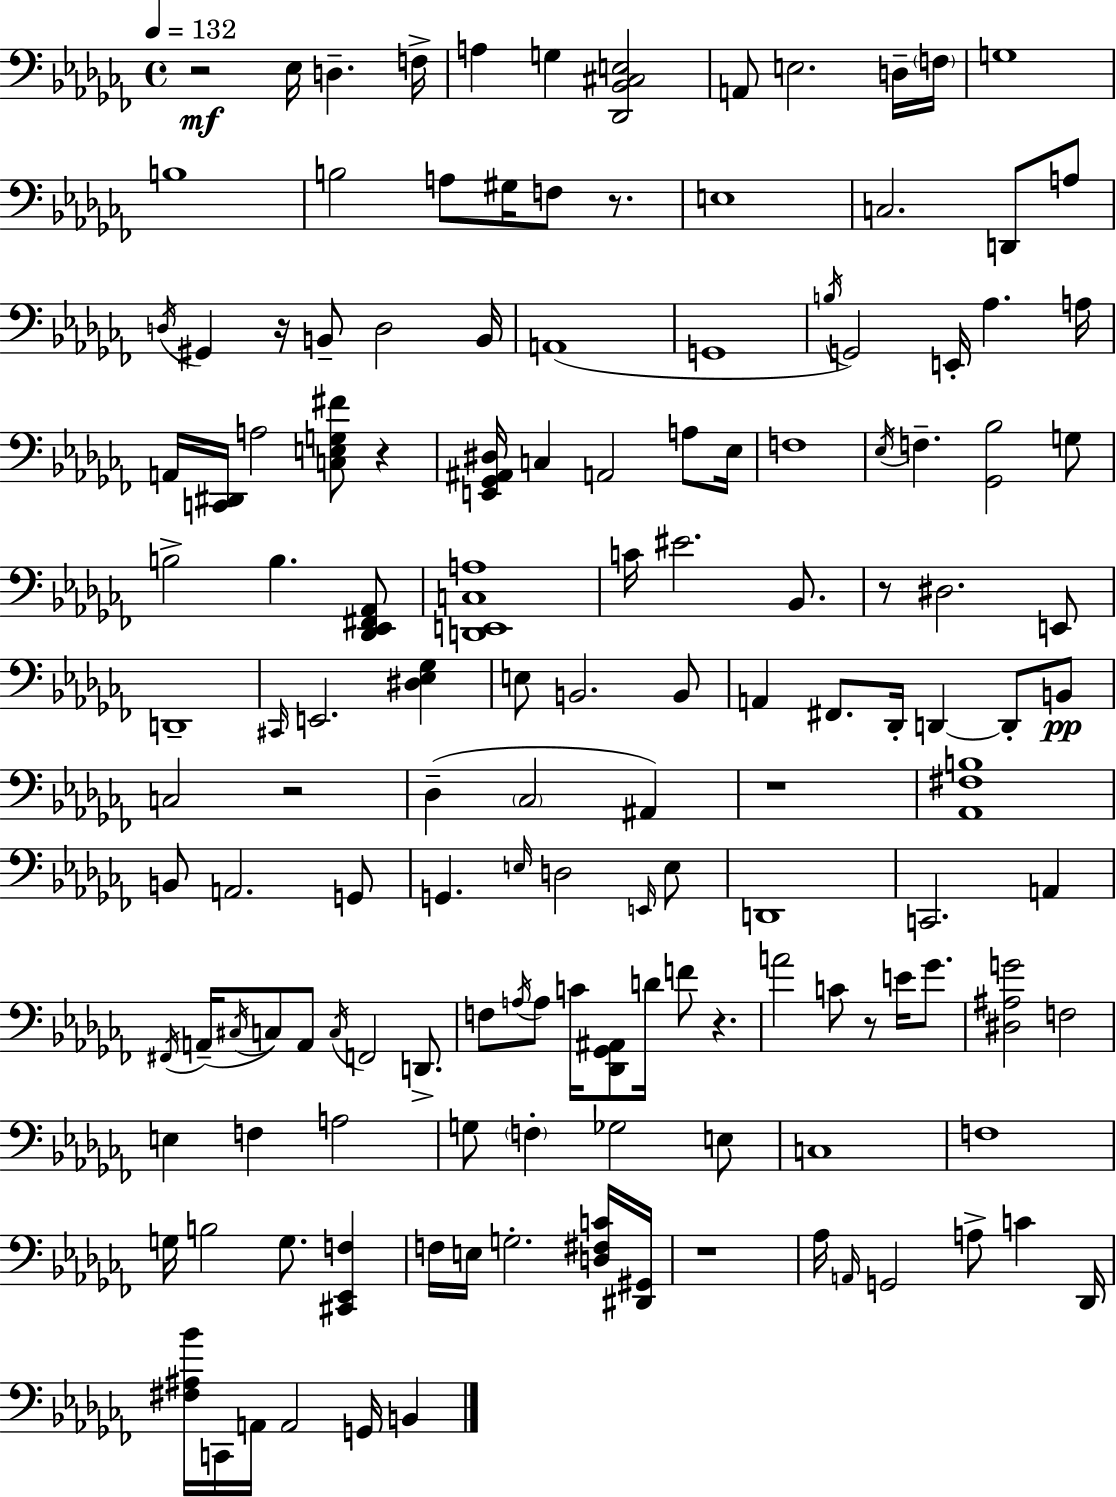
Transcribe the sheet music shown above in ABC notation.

X:1
T:
M:C
L:1/8
Q:1/4=132
K:Abm clef=bass
!mf!z4 E,/2 !tenuto!=D,3 !accent!=F,/2 | =A,2 =G,2 [D,,B,,^C,=E,]4 | =A,, =E,6 !tenuto!=D,/2 =F,/2 | =G,8 |
=B,8 | =B,4 =A, ^G,/2 =F, z3/2 | =E,8 | =C,6 =D,, =A, |
{/=D,/2} ^G,,2 z/2 !tenuto!=B,, =D,4 =B,,/2 | (=A,,8 | =G,,8 | {/=B,/2} =G,,4) .=E,,/2 A,3 =A,/2 |
=A,,/2 [=C,,^D,,]/2 =A,4 [=C,=E,=G,^F] z2 | [=E,,G,,^A,,^D,]/2 =C,2 =A,,4 =A, _E,/2 | =F,8 | {/E,/2} !tenuto!=F,3 [G,,B,]4 =G, |
!accent!=B,4 =B,3 [D,,E,,^F,,A,,] | [=D,,=E,,=C,=A,]8 | =C/2 ^E6 B,,3/2 | z ^D,6 =E,, |
!tenuto!=D,,8 | {^C,,/2} =E,,6 [^D,_E,G,]2 | =E, =B,,6 =B,, | =A,,2 ^F,,3/2 .D,,/2 =D,,2- .=D,, !pp!=B,, |
=C,4 z4 | (!tenuto!D,2 C,4 ^A,,2) | z8 | [A,,^F,=B,]8 |
=B,, =A,,6 =G,, | =G,,3 {=E,/2} =D,4 {=E,,/2} =E, | =D,,8 | =C,,6 =A,,2 |
{/^F,,/2} (!tenuto!=A,,/2 {/^C,/2} =C,) =A,, {/=C,/2} =F,,4 !accent!=D,,3/2 | =F, {/=A,/2} =A, =C/2 [D,,G,,^A,,] =D/2 =F z3 | =A4 =C z =E/2 G3/2 | [^D,^A,=G]4 =F,4 |
=E,2 =F,2 =A,4 | =G, .=F,2 _G,4 =E, | =C,8 | =F,8 |
=G,/2 =B,4 =G,3/2 [^C,,E,,=F,]2 | =F,/2 =E,/2 .=G,6 [=D,^F,=C]/2 [^D,,^G,,]/2 | z8 | A,/2 {=A,,/2} =G,,4 !accent!=A, =C2 D,,/2 |
[^F,^A,B]/2 =C,,/2 =A,,/2 =A,,4 =G,,/2 =B,,2 |]